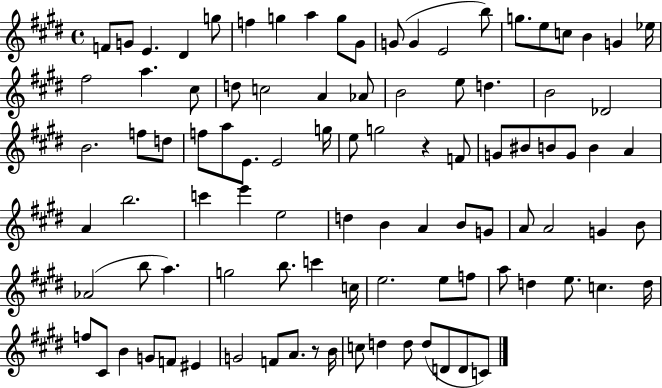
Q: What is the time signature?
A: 4/4